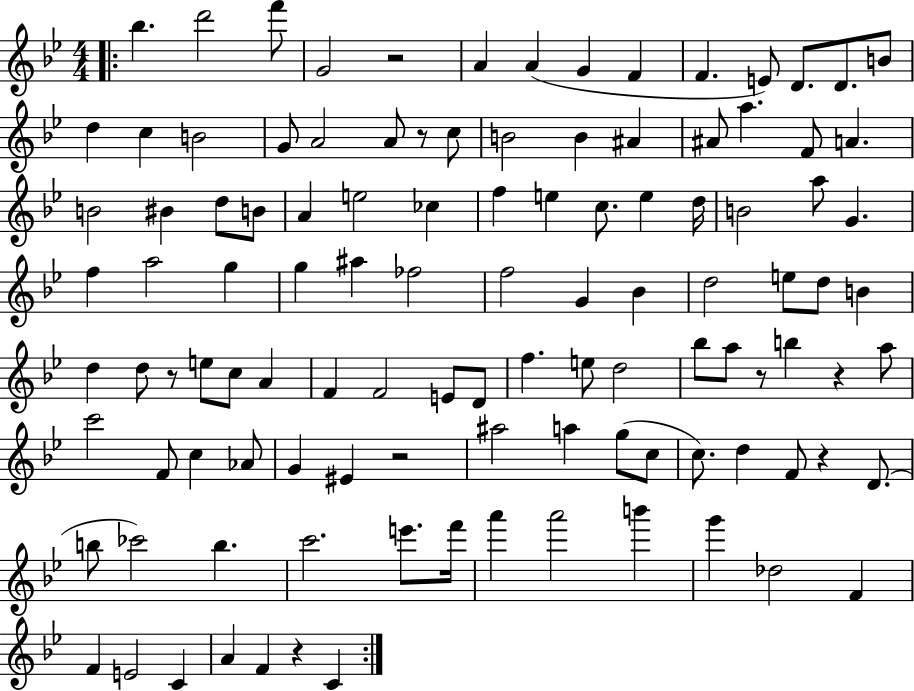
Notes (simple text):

Bb5/q. D6/h F6/e G4/h R/h A4/q A4/q G4/q F4/q F4/q. E4/e D4/e. D4/e. B4/e D5/q C5/q B4/h G4/e A4/h A4/e R/e C5/e B4/h B4/q A#4/q A#4/e A5/q. F4/e A4/q. B4/h B#4/q D5/e B4/e A4/q E5/h Cb5/q F5/q E5/q C5/e. E5/q D5/s B4/h A5/e G4/q. F5/q A5/h G5/q G5/q A#5/q Fb5/h F5/h G4/q Bb4/q D5/h E5/e D5/e B4/q D5/q D5/e R/e E5/e C5/e A4/q F4/q F4/h E4/e D4/e F5/q. E5/e D5/h Bb5/e A5/e R/e B5/q R/q A5/e C6/h F4/e C5/q Ab4/e G4/q E#4/q R/h A#5/h A5/q G5/e C5/e C5/e. D5/q F4/e R/q D4/e. B5/e Cb6/h B5/q. C6/h. E6/e. F6/s A6/q A6/h B6/q G6/q Db5/h F4/q F4/q E4/h C4/q A4/q F4/q R/q C4/q